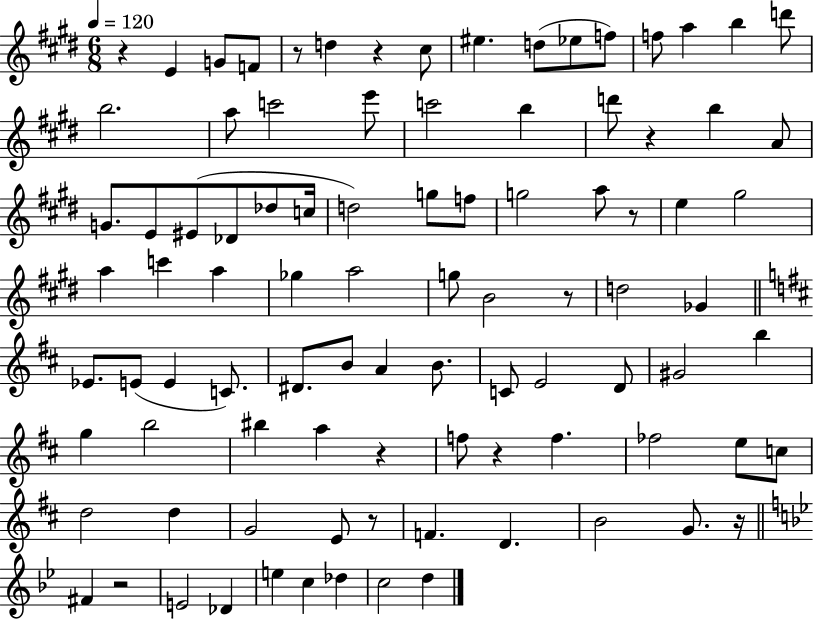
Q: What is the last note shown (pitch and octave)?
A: D5